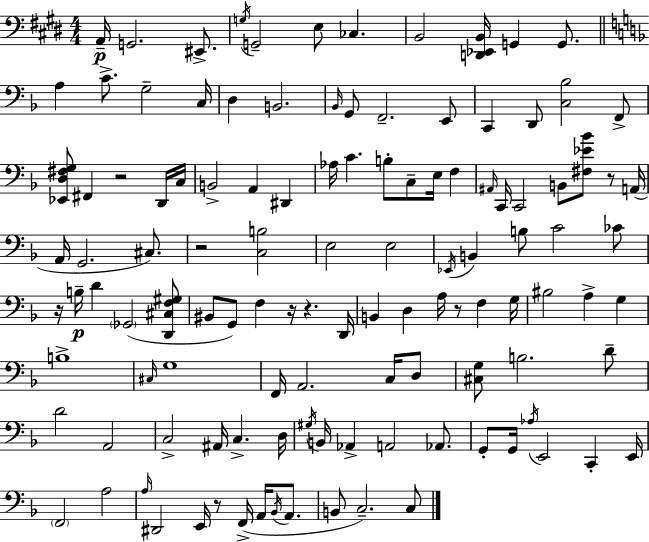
{
  \clef bass
  \numericTimeSignature
  \time 4/4
  \key e \major
  a,16--\p g,2. eis,8.-> | \acciaccatura { g16 } g,2-- e8 ces4. | b,2 <d, ees, b,>16 g,4 g,8. | \bar "||" \break \key f \major a4 c'8.-> g2-- c16 | d4 b,2. | \grace { bes,16 } g,8 f,2.-- e,8 | c,4 d,8 <c bes>2 f,8-> | \break <ees, d fis g>8 fis,4 r2 d,16 c16 | b,2-> a,4 dis,4 | aes16 c'4. b8-. c8-- e16 f4 | \grace { ais,16 } c,16 c,2 b,8 <fis ees' bes'>8 r8 a,16( | \break a,16 g,2. cis8.) | r2 <c b>2 | e2 e2 | \acciaccatura { ees,16 } b,4 b8 c'2 ces'8 | \break r16 b16--\p d'4 \parenthesize ges,2( <d, cis f gis>8 | bis,8 g,8) f4 r16 r4. d,16 | b,4 d4 a16 r8 f4 g16 | bis2 a4-> g4 | \break b1-> | \grace { cis16 } g1 | f,16 a,2. c16 d8 | <cis g>8 b2. d'8-- | \break d'2 a,2 | c2-> ais,16 c4.-> d16 | \acciaccatura { gis16 } b,16 aes,4-> a,2 aes,8. | g,8-. g,16 \acciaccatura { aes16 } e,2 c,4-. e,16 | \break \parenthesize f,2 a2 | \grace { a16 } dis,2 e,16 r8 f,16->( a,16 \acciaccatura { bes,16 } a,8. | b,8 c2.--) c8 | \bar "|."
}